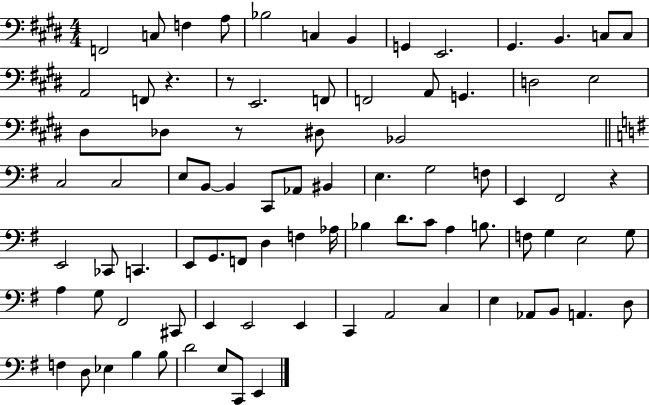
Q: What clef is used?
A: bass